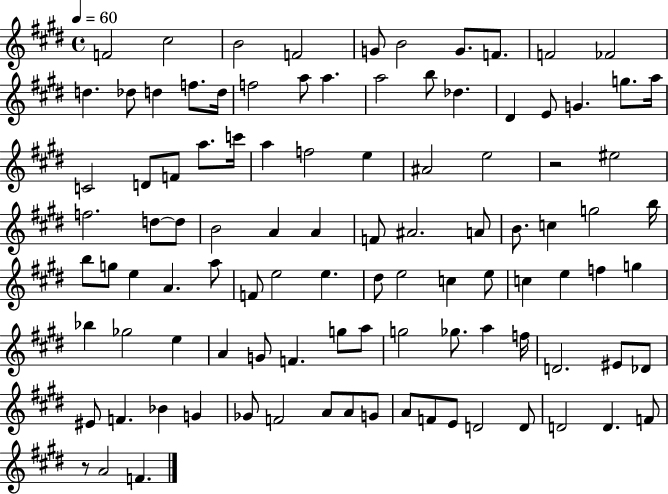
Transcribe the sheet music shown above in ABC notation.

X:1
T:
M:C
L:1/8
Q:1/4=60
K:E
=F4 c4 | B4 =F4 | =G B4 =G3/2 =F3/2 | =F4 _F4 |
=d3 _d =d2 =f3/2 =d/2 | =f4 a a3 | a4 b _d3 | D2 E =G3 =g3/2 a/2 |
=C4 =D =F a3/2 =c'/2 | a2 =f4 e2 | ^A4 e4 | z4 ^e4 |
=f6 =d- =d | B4 A2 A2 | =F ^A6 =A | B3/2 =c2 =g4 b/2 |
b =g e2 A3 a | =F e4 e3 | d e4 =c2 e | =c2 e2 =f2 =g2 |
_b2 _g4 e2 | A2 =G =F3 =g a | =g4 _g3/2 a2 =f/2 | =D6 ^E _D |
^E =F3 _B2 =G2 | _G =F4 A A =G | A =F E =D4 =D | =D4 =D3 =F |
z A4 =F3 |]